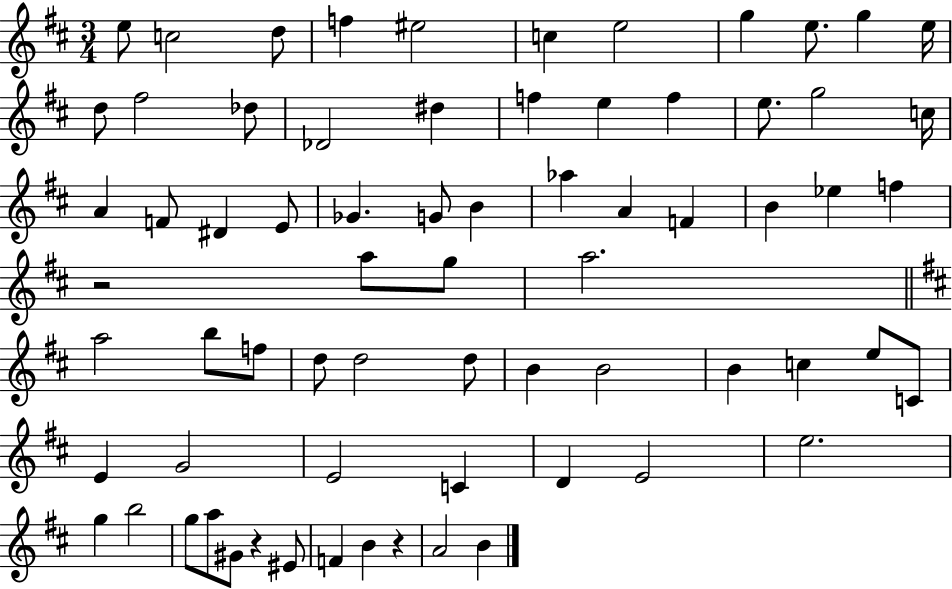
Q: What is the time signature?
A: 3/4